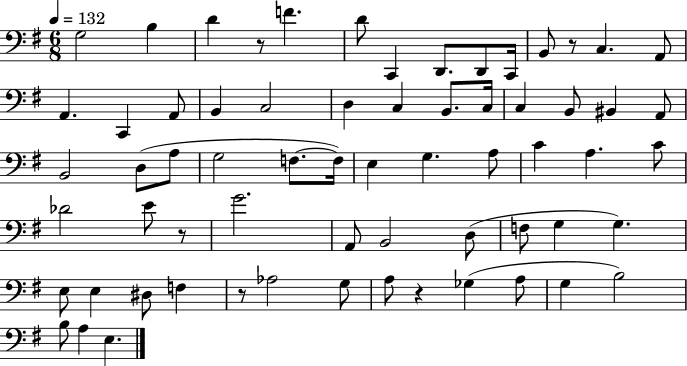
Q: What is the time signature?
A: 6/8